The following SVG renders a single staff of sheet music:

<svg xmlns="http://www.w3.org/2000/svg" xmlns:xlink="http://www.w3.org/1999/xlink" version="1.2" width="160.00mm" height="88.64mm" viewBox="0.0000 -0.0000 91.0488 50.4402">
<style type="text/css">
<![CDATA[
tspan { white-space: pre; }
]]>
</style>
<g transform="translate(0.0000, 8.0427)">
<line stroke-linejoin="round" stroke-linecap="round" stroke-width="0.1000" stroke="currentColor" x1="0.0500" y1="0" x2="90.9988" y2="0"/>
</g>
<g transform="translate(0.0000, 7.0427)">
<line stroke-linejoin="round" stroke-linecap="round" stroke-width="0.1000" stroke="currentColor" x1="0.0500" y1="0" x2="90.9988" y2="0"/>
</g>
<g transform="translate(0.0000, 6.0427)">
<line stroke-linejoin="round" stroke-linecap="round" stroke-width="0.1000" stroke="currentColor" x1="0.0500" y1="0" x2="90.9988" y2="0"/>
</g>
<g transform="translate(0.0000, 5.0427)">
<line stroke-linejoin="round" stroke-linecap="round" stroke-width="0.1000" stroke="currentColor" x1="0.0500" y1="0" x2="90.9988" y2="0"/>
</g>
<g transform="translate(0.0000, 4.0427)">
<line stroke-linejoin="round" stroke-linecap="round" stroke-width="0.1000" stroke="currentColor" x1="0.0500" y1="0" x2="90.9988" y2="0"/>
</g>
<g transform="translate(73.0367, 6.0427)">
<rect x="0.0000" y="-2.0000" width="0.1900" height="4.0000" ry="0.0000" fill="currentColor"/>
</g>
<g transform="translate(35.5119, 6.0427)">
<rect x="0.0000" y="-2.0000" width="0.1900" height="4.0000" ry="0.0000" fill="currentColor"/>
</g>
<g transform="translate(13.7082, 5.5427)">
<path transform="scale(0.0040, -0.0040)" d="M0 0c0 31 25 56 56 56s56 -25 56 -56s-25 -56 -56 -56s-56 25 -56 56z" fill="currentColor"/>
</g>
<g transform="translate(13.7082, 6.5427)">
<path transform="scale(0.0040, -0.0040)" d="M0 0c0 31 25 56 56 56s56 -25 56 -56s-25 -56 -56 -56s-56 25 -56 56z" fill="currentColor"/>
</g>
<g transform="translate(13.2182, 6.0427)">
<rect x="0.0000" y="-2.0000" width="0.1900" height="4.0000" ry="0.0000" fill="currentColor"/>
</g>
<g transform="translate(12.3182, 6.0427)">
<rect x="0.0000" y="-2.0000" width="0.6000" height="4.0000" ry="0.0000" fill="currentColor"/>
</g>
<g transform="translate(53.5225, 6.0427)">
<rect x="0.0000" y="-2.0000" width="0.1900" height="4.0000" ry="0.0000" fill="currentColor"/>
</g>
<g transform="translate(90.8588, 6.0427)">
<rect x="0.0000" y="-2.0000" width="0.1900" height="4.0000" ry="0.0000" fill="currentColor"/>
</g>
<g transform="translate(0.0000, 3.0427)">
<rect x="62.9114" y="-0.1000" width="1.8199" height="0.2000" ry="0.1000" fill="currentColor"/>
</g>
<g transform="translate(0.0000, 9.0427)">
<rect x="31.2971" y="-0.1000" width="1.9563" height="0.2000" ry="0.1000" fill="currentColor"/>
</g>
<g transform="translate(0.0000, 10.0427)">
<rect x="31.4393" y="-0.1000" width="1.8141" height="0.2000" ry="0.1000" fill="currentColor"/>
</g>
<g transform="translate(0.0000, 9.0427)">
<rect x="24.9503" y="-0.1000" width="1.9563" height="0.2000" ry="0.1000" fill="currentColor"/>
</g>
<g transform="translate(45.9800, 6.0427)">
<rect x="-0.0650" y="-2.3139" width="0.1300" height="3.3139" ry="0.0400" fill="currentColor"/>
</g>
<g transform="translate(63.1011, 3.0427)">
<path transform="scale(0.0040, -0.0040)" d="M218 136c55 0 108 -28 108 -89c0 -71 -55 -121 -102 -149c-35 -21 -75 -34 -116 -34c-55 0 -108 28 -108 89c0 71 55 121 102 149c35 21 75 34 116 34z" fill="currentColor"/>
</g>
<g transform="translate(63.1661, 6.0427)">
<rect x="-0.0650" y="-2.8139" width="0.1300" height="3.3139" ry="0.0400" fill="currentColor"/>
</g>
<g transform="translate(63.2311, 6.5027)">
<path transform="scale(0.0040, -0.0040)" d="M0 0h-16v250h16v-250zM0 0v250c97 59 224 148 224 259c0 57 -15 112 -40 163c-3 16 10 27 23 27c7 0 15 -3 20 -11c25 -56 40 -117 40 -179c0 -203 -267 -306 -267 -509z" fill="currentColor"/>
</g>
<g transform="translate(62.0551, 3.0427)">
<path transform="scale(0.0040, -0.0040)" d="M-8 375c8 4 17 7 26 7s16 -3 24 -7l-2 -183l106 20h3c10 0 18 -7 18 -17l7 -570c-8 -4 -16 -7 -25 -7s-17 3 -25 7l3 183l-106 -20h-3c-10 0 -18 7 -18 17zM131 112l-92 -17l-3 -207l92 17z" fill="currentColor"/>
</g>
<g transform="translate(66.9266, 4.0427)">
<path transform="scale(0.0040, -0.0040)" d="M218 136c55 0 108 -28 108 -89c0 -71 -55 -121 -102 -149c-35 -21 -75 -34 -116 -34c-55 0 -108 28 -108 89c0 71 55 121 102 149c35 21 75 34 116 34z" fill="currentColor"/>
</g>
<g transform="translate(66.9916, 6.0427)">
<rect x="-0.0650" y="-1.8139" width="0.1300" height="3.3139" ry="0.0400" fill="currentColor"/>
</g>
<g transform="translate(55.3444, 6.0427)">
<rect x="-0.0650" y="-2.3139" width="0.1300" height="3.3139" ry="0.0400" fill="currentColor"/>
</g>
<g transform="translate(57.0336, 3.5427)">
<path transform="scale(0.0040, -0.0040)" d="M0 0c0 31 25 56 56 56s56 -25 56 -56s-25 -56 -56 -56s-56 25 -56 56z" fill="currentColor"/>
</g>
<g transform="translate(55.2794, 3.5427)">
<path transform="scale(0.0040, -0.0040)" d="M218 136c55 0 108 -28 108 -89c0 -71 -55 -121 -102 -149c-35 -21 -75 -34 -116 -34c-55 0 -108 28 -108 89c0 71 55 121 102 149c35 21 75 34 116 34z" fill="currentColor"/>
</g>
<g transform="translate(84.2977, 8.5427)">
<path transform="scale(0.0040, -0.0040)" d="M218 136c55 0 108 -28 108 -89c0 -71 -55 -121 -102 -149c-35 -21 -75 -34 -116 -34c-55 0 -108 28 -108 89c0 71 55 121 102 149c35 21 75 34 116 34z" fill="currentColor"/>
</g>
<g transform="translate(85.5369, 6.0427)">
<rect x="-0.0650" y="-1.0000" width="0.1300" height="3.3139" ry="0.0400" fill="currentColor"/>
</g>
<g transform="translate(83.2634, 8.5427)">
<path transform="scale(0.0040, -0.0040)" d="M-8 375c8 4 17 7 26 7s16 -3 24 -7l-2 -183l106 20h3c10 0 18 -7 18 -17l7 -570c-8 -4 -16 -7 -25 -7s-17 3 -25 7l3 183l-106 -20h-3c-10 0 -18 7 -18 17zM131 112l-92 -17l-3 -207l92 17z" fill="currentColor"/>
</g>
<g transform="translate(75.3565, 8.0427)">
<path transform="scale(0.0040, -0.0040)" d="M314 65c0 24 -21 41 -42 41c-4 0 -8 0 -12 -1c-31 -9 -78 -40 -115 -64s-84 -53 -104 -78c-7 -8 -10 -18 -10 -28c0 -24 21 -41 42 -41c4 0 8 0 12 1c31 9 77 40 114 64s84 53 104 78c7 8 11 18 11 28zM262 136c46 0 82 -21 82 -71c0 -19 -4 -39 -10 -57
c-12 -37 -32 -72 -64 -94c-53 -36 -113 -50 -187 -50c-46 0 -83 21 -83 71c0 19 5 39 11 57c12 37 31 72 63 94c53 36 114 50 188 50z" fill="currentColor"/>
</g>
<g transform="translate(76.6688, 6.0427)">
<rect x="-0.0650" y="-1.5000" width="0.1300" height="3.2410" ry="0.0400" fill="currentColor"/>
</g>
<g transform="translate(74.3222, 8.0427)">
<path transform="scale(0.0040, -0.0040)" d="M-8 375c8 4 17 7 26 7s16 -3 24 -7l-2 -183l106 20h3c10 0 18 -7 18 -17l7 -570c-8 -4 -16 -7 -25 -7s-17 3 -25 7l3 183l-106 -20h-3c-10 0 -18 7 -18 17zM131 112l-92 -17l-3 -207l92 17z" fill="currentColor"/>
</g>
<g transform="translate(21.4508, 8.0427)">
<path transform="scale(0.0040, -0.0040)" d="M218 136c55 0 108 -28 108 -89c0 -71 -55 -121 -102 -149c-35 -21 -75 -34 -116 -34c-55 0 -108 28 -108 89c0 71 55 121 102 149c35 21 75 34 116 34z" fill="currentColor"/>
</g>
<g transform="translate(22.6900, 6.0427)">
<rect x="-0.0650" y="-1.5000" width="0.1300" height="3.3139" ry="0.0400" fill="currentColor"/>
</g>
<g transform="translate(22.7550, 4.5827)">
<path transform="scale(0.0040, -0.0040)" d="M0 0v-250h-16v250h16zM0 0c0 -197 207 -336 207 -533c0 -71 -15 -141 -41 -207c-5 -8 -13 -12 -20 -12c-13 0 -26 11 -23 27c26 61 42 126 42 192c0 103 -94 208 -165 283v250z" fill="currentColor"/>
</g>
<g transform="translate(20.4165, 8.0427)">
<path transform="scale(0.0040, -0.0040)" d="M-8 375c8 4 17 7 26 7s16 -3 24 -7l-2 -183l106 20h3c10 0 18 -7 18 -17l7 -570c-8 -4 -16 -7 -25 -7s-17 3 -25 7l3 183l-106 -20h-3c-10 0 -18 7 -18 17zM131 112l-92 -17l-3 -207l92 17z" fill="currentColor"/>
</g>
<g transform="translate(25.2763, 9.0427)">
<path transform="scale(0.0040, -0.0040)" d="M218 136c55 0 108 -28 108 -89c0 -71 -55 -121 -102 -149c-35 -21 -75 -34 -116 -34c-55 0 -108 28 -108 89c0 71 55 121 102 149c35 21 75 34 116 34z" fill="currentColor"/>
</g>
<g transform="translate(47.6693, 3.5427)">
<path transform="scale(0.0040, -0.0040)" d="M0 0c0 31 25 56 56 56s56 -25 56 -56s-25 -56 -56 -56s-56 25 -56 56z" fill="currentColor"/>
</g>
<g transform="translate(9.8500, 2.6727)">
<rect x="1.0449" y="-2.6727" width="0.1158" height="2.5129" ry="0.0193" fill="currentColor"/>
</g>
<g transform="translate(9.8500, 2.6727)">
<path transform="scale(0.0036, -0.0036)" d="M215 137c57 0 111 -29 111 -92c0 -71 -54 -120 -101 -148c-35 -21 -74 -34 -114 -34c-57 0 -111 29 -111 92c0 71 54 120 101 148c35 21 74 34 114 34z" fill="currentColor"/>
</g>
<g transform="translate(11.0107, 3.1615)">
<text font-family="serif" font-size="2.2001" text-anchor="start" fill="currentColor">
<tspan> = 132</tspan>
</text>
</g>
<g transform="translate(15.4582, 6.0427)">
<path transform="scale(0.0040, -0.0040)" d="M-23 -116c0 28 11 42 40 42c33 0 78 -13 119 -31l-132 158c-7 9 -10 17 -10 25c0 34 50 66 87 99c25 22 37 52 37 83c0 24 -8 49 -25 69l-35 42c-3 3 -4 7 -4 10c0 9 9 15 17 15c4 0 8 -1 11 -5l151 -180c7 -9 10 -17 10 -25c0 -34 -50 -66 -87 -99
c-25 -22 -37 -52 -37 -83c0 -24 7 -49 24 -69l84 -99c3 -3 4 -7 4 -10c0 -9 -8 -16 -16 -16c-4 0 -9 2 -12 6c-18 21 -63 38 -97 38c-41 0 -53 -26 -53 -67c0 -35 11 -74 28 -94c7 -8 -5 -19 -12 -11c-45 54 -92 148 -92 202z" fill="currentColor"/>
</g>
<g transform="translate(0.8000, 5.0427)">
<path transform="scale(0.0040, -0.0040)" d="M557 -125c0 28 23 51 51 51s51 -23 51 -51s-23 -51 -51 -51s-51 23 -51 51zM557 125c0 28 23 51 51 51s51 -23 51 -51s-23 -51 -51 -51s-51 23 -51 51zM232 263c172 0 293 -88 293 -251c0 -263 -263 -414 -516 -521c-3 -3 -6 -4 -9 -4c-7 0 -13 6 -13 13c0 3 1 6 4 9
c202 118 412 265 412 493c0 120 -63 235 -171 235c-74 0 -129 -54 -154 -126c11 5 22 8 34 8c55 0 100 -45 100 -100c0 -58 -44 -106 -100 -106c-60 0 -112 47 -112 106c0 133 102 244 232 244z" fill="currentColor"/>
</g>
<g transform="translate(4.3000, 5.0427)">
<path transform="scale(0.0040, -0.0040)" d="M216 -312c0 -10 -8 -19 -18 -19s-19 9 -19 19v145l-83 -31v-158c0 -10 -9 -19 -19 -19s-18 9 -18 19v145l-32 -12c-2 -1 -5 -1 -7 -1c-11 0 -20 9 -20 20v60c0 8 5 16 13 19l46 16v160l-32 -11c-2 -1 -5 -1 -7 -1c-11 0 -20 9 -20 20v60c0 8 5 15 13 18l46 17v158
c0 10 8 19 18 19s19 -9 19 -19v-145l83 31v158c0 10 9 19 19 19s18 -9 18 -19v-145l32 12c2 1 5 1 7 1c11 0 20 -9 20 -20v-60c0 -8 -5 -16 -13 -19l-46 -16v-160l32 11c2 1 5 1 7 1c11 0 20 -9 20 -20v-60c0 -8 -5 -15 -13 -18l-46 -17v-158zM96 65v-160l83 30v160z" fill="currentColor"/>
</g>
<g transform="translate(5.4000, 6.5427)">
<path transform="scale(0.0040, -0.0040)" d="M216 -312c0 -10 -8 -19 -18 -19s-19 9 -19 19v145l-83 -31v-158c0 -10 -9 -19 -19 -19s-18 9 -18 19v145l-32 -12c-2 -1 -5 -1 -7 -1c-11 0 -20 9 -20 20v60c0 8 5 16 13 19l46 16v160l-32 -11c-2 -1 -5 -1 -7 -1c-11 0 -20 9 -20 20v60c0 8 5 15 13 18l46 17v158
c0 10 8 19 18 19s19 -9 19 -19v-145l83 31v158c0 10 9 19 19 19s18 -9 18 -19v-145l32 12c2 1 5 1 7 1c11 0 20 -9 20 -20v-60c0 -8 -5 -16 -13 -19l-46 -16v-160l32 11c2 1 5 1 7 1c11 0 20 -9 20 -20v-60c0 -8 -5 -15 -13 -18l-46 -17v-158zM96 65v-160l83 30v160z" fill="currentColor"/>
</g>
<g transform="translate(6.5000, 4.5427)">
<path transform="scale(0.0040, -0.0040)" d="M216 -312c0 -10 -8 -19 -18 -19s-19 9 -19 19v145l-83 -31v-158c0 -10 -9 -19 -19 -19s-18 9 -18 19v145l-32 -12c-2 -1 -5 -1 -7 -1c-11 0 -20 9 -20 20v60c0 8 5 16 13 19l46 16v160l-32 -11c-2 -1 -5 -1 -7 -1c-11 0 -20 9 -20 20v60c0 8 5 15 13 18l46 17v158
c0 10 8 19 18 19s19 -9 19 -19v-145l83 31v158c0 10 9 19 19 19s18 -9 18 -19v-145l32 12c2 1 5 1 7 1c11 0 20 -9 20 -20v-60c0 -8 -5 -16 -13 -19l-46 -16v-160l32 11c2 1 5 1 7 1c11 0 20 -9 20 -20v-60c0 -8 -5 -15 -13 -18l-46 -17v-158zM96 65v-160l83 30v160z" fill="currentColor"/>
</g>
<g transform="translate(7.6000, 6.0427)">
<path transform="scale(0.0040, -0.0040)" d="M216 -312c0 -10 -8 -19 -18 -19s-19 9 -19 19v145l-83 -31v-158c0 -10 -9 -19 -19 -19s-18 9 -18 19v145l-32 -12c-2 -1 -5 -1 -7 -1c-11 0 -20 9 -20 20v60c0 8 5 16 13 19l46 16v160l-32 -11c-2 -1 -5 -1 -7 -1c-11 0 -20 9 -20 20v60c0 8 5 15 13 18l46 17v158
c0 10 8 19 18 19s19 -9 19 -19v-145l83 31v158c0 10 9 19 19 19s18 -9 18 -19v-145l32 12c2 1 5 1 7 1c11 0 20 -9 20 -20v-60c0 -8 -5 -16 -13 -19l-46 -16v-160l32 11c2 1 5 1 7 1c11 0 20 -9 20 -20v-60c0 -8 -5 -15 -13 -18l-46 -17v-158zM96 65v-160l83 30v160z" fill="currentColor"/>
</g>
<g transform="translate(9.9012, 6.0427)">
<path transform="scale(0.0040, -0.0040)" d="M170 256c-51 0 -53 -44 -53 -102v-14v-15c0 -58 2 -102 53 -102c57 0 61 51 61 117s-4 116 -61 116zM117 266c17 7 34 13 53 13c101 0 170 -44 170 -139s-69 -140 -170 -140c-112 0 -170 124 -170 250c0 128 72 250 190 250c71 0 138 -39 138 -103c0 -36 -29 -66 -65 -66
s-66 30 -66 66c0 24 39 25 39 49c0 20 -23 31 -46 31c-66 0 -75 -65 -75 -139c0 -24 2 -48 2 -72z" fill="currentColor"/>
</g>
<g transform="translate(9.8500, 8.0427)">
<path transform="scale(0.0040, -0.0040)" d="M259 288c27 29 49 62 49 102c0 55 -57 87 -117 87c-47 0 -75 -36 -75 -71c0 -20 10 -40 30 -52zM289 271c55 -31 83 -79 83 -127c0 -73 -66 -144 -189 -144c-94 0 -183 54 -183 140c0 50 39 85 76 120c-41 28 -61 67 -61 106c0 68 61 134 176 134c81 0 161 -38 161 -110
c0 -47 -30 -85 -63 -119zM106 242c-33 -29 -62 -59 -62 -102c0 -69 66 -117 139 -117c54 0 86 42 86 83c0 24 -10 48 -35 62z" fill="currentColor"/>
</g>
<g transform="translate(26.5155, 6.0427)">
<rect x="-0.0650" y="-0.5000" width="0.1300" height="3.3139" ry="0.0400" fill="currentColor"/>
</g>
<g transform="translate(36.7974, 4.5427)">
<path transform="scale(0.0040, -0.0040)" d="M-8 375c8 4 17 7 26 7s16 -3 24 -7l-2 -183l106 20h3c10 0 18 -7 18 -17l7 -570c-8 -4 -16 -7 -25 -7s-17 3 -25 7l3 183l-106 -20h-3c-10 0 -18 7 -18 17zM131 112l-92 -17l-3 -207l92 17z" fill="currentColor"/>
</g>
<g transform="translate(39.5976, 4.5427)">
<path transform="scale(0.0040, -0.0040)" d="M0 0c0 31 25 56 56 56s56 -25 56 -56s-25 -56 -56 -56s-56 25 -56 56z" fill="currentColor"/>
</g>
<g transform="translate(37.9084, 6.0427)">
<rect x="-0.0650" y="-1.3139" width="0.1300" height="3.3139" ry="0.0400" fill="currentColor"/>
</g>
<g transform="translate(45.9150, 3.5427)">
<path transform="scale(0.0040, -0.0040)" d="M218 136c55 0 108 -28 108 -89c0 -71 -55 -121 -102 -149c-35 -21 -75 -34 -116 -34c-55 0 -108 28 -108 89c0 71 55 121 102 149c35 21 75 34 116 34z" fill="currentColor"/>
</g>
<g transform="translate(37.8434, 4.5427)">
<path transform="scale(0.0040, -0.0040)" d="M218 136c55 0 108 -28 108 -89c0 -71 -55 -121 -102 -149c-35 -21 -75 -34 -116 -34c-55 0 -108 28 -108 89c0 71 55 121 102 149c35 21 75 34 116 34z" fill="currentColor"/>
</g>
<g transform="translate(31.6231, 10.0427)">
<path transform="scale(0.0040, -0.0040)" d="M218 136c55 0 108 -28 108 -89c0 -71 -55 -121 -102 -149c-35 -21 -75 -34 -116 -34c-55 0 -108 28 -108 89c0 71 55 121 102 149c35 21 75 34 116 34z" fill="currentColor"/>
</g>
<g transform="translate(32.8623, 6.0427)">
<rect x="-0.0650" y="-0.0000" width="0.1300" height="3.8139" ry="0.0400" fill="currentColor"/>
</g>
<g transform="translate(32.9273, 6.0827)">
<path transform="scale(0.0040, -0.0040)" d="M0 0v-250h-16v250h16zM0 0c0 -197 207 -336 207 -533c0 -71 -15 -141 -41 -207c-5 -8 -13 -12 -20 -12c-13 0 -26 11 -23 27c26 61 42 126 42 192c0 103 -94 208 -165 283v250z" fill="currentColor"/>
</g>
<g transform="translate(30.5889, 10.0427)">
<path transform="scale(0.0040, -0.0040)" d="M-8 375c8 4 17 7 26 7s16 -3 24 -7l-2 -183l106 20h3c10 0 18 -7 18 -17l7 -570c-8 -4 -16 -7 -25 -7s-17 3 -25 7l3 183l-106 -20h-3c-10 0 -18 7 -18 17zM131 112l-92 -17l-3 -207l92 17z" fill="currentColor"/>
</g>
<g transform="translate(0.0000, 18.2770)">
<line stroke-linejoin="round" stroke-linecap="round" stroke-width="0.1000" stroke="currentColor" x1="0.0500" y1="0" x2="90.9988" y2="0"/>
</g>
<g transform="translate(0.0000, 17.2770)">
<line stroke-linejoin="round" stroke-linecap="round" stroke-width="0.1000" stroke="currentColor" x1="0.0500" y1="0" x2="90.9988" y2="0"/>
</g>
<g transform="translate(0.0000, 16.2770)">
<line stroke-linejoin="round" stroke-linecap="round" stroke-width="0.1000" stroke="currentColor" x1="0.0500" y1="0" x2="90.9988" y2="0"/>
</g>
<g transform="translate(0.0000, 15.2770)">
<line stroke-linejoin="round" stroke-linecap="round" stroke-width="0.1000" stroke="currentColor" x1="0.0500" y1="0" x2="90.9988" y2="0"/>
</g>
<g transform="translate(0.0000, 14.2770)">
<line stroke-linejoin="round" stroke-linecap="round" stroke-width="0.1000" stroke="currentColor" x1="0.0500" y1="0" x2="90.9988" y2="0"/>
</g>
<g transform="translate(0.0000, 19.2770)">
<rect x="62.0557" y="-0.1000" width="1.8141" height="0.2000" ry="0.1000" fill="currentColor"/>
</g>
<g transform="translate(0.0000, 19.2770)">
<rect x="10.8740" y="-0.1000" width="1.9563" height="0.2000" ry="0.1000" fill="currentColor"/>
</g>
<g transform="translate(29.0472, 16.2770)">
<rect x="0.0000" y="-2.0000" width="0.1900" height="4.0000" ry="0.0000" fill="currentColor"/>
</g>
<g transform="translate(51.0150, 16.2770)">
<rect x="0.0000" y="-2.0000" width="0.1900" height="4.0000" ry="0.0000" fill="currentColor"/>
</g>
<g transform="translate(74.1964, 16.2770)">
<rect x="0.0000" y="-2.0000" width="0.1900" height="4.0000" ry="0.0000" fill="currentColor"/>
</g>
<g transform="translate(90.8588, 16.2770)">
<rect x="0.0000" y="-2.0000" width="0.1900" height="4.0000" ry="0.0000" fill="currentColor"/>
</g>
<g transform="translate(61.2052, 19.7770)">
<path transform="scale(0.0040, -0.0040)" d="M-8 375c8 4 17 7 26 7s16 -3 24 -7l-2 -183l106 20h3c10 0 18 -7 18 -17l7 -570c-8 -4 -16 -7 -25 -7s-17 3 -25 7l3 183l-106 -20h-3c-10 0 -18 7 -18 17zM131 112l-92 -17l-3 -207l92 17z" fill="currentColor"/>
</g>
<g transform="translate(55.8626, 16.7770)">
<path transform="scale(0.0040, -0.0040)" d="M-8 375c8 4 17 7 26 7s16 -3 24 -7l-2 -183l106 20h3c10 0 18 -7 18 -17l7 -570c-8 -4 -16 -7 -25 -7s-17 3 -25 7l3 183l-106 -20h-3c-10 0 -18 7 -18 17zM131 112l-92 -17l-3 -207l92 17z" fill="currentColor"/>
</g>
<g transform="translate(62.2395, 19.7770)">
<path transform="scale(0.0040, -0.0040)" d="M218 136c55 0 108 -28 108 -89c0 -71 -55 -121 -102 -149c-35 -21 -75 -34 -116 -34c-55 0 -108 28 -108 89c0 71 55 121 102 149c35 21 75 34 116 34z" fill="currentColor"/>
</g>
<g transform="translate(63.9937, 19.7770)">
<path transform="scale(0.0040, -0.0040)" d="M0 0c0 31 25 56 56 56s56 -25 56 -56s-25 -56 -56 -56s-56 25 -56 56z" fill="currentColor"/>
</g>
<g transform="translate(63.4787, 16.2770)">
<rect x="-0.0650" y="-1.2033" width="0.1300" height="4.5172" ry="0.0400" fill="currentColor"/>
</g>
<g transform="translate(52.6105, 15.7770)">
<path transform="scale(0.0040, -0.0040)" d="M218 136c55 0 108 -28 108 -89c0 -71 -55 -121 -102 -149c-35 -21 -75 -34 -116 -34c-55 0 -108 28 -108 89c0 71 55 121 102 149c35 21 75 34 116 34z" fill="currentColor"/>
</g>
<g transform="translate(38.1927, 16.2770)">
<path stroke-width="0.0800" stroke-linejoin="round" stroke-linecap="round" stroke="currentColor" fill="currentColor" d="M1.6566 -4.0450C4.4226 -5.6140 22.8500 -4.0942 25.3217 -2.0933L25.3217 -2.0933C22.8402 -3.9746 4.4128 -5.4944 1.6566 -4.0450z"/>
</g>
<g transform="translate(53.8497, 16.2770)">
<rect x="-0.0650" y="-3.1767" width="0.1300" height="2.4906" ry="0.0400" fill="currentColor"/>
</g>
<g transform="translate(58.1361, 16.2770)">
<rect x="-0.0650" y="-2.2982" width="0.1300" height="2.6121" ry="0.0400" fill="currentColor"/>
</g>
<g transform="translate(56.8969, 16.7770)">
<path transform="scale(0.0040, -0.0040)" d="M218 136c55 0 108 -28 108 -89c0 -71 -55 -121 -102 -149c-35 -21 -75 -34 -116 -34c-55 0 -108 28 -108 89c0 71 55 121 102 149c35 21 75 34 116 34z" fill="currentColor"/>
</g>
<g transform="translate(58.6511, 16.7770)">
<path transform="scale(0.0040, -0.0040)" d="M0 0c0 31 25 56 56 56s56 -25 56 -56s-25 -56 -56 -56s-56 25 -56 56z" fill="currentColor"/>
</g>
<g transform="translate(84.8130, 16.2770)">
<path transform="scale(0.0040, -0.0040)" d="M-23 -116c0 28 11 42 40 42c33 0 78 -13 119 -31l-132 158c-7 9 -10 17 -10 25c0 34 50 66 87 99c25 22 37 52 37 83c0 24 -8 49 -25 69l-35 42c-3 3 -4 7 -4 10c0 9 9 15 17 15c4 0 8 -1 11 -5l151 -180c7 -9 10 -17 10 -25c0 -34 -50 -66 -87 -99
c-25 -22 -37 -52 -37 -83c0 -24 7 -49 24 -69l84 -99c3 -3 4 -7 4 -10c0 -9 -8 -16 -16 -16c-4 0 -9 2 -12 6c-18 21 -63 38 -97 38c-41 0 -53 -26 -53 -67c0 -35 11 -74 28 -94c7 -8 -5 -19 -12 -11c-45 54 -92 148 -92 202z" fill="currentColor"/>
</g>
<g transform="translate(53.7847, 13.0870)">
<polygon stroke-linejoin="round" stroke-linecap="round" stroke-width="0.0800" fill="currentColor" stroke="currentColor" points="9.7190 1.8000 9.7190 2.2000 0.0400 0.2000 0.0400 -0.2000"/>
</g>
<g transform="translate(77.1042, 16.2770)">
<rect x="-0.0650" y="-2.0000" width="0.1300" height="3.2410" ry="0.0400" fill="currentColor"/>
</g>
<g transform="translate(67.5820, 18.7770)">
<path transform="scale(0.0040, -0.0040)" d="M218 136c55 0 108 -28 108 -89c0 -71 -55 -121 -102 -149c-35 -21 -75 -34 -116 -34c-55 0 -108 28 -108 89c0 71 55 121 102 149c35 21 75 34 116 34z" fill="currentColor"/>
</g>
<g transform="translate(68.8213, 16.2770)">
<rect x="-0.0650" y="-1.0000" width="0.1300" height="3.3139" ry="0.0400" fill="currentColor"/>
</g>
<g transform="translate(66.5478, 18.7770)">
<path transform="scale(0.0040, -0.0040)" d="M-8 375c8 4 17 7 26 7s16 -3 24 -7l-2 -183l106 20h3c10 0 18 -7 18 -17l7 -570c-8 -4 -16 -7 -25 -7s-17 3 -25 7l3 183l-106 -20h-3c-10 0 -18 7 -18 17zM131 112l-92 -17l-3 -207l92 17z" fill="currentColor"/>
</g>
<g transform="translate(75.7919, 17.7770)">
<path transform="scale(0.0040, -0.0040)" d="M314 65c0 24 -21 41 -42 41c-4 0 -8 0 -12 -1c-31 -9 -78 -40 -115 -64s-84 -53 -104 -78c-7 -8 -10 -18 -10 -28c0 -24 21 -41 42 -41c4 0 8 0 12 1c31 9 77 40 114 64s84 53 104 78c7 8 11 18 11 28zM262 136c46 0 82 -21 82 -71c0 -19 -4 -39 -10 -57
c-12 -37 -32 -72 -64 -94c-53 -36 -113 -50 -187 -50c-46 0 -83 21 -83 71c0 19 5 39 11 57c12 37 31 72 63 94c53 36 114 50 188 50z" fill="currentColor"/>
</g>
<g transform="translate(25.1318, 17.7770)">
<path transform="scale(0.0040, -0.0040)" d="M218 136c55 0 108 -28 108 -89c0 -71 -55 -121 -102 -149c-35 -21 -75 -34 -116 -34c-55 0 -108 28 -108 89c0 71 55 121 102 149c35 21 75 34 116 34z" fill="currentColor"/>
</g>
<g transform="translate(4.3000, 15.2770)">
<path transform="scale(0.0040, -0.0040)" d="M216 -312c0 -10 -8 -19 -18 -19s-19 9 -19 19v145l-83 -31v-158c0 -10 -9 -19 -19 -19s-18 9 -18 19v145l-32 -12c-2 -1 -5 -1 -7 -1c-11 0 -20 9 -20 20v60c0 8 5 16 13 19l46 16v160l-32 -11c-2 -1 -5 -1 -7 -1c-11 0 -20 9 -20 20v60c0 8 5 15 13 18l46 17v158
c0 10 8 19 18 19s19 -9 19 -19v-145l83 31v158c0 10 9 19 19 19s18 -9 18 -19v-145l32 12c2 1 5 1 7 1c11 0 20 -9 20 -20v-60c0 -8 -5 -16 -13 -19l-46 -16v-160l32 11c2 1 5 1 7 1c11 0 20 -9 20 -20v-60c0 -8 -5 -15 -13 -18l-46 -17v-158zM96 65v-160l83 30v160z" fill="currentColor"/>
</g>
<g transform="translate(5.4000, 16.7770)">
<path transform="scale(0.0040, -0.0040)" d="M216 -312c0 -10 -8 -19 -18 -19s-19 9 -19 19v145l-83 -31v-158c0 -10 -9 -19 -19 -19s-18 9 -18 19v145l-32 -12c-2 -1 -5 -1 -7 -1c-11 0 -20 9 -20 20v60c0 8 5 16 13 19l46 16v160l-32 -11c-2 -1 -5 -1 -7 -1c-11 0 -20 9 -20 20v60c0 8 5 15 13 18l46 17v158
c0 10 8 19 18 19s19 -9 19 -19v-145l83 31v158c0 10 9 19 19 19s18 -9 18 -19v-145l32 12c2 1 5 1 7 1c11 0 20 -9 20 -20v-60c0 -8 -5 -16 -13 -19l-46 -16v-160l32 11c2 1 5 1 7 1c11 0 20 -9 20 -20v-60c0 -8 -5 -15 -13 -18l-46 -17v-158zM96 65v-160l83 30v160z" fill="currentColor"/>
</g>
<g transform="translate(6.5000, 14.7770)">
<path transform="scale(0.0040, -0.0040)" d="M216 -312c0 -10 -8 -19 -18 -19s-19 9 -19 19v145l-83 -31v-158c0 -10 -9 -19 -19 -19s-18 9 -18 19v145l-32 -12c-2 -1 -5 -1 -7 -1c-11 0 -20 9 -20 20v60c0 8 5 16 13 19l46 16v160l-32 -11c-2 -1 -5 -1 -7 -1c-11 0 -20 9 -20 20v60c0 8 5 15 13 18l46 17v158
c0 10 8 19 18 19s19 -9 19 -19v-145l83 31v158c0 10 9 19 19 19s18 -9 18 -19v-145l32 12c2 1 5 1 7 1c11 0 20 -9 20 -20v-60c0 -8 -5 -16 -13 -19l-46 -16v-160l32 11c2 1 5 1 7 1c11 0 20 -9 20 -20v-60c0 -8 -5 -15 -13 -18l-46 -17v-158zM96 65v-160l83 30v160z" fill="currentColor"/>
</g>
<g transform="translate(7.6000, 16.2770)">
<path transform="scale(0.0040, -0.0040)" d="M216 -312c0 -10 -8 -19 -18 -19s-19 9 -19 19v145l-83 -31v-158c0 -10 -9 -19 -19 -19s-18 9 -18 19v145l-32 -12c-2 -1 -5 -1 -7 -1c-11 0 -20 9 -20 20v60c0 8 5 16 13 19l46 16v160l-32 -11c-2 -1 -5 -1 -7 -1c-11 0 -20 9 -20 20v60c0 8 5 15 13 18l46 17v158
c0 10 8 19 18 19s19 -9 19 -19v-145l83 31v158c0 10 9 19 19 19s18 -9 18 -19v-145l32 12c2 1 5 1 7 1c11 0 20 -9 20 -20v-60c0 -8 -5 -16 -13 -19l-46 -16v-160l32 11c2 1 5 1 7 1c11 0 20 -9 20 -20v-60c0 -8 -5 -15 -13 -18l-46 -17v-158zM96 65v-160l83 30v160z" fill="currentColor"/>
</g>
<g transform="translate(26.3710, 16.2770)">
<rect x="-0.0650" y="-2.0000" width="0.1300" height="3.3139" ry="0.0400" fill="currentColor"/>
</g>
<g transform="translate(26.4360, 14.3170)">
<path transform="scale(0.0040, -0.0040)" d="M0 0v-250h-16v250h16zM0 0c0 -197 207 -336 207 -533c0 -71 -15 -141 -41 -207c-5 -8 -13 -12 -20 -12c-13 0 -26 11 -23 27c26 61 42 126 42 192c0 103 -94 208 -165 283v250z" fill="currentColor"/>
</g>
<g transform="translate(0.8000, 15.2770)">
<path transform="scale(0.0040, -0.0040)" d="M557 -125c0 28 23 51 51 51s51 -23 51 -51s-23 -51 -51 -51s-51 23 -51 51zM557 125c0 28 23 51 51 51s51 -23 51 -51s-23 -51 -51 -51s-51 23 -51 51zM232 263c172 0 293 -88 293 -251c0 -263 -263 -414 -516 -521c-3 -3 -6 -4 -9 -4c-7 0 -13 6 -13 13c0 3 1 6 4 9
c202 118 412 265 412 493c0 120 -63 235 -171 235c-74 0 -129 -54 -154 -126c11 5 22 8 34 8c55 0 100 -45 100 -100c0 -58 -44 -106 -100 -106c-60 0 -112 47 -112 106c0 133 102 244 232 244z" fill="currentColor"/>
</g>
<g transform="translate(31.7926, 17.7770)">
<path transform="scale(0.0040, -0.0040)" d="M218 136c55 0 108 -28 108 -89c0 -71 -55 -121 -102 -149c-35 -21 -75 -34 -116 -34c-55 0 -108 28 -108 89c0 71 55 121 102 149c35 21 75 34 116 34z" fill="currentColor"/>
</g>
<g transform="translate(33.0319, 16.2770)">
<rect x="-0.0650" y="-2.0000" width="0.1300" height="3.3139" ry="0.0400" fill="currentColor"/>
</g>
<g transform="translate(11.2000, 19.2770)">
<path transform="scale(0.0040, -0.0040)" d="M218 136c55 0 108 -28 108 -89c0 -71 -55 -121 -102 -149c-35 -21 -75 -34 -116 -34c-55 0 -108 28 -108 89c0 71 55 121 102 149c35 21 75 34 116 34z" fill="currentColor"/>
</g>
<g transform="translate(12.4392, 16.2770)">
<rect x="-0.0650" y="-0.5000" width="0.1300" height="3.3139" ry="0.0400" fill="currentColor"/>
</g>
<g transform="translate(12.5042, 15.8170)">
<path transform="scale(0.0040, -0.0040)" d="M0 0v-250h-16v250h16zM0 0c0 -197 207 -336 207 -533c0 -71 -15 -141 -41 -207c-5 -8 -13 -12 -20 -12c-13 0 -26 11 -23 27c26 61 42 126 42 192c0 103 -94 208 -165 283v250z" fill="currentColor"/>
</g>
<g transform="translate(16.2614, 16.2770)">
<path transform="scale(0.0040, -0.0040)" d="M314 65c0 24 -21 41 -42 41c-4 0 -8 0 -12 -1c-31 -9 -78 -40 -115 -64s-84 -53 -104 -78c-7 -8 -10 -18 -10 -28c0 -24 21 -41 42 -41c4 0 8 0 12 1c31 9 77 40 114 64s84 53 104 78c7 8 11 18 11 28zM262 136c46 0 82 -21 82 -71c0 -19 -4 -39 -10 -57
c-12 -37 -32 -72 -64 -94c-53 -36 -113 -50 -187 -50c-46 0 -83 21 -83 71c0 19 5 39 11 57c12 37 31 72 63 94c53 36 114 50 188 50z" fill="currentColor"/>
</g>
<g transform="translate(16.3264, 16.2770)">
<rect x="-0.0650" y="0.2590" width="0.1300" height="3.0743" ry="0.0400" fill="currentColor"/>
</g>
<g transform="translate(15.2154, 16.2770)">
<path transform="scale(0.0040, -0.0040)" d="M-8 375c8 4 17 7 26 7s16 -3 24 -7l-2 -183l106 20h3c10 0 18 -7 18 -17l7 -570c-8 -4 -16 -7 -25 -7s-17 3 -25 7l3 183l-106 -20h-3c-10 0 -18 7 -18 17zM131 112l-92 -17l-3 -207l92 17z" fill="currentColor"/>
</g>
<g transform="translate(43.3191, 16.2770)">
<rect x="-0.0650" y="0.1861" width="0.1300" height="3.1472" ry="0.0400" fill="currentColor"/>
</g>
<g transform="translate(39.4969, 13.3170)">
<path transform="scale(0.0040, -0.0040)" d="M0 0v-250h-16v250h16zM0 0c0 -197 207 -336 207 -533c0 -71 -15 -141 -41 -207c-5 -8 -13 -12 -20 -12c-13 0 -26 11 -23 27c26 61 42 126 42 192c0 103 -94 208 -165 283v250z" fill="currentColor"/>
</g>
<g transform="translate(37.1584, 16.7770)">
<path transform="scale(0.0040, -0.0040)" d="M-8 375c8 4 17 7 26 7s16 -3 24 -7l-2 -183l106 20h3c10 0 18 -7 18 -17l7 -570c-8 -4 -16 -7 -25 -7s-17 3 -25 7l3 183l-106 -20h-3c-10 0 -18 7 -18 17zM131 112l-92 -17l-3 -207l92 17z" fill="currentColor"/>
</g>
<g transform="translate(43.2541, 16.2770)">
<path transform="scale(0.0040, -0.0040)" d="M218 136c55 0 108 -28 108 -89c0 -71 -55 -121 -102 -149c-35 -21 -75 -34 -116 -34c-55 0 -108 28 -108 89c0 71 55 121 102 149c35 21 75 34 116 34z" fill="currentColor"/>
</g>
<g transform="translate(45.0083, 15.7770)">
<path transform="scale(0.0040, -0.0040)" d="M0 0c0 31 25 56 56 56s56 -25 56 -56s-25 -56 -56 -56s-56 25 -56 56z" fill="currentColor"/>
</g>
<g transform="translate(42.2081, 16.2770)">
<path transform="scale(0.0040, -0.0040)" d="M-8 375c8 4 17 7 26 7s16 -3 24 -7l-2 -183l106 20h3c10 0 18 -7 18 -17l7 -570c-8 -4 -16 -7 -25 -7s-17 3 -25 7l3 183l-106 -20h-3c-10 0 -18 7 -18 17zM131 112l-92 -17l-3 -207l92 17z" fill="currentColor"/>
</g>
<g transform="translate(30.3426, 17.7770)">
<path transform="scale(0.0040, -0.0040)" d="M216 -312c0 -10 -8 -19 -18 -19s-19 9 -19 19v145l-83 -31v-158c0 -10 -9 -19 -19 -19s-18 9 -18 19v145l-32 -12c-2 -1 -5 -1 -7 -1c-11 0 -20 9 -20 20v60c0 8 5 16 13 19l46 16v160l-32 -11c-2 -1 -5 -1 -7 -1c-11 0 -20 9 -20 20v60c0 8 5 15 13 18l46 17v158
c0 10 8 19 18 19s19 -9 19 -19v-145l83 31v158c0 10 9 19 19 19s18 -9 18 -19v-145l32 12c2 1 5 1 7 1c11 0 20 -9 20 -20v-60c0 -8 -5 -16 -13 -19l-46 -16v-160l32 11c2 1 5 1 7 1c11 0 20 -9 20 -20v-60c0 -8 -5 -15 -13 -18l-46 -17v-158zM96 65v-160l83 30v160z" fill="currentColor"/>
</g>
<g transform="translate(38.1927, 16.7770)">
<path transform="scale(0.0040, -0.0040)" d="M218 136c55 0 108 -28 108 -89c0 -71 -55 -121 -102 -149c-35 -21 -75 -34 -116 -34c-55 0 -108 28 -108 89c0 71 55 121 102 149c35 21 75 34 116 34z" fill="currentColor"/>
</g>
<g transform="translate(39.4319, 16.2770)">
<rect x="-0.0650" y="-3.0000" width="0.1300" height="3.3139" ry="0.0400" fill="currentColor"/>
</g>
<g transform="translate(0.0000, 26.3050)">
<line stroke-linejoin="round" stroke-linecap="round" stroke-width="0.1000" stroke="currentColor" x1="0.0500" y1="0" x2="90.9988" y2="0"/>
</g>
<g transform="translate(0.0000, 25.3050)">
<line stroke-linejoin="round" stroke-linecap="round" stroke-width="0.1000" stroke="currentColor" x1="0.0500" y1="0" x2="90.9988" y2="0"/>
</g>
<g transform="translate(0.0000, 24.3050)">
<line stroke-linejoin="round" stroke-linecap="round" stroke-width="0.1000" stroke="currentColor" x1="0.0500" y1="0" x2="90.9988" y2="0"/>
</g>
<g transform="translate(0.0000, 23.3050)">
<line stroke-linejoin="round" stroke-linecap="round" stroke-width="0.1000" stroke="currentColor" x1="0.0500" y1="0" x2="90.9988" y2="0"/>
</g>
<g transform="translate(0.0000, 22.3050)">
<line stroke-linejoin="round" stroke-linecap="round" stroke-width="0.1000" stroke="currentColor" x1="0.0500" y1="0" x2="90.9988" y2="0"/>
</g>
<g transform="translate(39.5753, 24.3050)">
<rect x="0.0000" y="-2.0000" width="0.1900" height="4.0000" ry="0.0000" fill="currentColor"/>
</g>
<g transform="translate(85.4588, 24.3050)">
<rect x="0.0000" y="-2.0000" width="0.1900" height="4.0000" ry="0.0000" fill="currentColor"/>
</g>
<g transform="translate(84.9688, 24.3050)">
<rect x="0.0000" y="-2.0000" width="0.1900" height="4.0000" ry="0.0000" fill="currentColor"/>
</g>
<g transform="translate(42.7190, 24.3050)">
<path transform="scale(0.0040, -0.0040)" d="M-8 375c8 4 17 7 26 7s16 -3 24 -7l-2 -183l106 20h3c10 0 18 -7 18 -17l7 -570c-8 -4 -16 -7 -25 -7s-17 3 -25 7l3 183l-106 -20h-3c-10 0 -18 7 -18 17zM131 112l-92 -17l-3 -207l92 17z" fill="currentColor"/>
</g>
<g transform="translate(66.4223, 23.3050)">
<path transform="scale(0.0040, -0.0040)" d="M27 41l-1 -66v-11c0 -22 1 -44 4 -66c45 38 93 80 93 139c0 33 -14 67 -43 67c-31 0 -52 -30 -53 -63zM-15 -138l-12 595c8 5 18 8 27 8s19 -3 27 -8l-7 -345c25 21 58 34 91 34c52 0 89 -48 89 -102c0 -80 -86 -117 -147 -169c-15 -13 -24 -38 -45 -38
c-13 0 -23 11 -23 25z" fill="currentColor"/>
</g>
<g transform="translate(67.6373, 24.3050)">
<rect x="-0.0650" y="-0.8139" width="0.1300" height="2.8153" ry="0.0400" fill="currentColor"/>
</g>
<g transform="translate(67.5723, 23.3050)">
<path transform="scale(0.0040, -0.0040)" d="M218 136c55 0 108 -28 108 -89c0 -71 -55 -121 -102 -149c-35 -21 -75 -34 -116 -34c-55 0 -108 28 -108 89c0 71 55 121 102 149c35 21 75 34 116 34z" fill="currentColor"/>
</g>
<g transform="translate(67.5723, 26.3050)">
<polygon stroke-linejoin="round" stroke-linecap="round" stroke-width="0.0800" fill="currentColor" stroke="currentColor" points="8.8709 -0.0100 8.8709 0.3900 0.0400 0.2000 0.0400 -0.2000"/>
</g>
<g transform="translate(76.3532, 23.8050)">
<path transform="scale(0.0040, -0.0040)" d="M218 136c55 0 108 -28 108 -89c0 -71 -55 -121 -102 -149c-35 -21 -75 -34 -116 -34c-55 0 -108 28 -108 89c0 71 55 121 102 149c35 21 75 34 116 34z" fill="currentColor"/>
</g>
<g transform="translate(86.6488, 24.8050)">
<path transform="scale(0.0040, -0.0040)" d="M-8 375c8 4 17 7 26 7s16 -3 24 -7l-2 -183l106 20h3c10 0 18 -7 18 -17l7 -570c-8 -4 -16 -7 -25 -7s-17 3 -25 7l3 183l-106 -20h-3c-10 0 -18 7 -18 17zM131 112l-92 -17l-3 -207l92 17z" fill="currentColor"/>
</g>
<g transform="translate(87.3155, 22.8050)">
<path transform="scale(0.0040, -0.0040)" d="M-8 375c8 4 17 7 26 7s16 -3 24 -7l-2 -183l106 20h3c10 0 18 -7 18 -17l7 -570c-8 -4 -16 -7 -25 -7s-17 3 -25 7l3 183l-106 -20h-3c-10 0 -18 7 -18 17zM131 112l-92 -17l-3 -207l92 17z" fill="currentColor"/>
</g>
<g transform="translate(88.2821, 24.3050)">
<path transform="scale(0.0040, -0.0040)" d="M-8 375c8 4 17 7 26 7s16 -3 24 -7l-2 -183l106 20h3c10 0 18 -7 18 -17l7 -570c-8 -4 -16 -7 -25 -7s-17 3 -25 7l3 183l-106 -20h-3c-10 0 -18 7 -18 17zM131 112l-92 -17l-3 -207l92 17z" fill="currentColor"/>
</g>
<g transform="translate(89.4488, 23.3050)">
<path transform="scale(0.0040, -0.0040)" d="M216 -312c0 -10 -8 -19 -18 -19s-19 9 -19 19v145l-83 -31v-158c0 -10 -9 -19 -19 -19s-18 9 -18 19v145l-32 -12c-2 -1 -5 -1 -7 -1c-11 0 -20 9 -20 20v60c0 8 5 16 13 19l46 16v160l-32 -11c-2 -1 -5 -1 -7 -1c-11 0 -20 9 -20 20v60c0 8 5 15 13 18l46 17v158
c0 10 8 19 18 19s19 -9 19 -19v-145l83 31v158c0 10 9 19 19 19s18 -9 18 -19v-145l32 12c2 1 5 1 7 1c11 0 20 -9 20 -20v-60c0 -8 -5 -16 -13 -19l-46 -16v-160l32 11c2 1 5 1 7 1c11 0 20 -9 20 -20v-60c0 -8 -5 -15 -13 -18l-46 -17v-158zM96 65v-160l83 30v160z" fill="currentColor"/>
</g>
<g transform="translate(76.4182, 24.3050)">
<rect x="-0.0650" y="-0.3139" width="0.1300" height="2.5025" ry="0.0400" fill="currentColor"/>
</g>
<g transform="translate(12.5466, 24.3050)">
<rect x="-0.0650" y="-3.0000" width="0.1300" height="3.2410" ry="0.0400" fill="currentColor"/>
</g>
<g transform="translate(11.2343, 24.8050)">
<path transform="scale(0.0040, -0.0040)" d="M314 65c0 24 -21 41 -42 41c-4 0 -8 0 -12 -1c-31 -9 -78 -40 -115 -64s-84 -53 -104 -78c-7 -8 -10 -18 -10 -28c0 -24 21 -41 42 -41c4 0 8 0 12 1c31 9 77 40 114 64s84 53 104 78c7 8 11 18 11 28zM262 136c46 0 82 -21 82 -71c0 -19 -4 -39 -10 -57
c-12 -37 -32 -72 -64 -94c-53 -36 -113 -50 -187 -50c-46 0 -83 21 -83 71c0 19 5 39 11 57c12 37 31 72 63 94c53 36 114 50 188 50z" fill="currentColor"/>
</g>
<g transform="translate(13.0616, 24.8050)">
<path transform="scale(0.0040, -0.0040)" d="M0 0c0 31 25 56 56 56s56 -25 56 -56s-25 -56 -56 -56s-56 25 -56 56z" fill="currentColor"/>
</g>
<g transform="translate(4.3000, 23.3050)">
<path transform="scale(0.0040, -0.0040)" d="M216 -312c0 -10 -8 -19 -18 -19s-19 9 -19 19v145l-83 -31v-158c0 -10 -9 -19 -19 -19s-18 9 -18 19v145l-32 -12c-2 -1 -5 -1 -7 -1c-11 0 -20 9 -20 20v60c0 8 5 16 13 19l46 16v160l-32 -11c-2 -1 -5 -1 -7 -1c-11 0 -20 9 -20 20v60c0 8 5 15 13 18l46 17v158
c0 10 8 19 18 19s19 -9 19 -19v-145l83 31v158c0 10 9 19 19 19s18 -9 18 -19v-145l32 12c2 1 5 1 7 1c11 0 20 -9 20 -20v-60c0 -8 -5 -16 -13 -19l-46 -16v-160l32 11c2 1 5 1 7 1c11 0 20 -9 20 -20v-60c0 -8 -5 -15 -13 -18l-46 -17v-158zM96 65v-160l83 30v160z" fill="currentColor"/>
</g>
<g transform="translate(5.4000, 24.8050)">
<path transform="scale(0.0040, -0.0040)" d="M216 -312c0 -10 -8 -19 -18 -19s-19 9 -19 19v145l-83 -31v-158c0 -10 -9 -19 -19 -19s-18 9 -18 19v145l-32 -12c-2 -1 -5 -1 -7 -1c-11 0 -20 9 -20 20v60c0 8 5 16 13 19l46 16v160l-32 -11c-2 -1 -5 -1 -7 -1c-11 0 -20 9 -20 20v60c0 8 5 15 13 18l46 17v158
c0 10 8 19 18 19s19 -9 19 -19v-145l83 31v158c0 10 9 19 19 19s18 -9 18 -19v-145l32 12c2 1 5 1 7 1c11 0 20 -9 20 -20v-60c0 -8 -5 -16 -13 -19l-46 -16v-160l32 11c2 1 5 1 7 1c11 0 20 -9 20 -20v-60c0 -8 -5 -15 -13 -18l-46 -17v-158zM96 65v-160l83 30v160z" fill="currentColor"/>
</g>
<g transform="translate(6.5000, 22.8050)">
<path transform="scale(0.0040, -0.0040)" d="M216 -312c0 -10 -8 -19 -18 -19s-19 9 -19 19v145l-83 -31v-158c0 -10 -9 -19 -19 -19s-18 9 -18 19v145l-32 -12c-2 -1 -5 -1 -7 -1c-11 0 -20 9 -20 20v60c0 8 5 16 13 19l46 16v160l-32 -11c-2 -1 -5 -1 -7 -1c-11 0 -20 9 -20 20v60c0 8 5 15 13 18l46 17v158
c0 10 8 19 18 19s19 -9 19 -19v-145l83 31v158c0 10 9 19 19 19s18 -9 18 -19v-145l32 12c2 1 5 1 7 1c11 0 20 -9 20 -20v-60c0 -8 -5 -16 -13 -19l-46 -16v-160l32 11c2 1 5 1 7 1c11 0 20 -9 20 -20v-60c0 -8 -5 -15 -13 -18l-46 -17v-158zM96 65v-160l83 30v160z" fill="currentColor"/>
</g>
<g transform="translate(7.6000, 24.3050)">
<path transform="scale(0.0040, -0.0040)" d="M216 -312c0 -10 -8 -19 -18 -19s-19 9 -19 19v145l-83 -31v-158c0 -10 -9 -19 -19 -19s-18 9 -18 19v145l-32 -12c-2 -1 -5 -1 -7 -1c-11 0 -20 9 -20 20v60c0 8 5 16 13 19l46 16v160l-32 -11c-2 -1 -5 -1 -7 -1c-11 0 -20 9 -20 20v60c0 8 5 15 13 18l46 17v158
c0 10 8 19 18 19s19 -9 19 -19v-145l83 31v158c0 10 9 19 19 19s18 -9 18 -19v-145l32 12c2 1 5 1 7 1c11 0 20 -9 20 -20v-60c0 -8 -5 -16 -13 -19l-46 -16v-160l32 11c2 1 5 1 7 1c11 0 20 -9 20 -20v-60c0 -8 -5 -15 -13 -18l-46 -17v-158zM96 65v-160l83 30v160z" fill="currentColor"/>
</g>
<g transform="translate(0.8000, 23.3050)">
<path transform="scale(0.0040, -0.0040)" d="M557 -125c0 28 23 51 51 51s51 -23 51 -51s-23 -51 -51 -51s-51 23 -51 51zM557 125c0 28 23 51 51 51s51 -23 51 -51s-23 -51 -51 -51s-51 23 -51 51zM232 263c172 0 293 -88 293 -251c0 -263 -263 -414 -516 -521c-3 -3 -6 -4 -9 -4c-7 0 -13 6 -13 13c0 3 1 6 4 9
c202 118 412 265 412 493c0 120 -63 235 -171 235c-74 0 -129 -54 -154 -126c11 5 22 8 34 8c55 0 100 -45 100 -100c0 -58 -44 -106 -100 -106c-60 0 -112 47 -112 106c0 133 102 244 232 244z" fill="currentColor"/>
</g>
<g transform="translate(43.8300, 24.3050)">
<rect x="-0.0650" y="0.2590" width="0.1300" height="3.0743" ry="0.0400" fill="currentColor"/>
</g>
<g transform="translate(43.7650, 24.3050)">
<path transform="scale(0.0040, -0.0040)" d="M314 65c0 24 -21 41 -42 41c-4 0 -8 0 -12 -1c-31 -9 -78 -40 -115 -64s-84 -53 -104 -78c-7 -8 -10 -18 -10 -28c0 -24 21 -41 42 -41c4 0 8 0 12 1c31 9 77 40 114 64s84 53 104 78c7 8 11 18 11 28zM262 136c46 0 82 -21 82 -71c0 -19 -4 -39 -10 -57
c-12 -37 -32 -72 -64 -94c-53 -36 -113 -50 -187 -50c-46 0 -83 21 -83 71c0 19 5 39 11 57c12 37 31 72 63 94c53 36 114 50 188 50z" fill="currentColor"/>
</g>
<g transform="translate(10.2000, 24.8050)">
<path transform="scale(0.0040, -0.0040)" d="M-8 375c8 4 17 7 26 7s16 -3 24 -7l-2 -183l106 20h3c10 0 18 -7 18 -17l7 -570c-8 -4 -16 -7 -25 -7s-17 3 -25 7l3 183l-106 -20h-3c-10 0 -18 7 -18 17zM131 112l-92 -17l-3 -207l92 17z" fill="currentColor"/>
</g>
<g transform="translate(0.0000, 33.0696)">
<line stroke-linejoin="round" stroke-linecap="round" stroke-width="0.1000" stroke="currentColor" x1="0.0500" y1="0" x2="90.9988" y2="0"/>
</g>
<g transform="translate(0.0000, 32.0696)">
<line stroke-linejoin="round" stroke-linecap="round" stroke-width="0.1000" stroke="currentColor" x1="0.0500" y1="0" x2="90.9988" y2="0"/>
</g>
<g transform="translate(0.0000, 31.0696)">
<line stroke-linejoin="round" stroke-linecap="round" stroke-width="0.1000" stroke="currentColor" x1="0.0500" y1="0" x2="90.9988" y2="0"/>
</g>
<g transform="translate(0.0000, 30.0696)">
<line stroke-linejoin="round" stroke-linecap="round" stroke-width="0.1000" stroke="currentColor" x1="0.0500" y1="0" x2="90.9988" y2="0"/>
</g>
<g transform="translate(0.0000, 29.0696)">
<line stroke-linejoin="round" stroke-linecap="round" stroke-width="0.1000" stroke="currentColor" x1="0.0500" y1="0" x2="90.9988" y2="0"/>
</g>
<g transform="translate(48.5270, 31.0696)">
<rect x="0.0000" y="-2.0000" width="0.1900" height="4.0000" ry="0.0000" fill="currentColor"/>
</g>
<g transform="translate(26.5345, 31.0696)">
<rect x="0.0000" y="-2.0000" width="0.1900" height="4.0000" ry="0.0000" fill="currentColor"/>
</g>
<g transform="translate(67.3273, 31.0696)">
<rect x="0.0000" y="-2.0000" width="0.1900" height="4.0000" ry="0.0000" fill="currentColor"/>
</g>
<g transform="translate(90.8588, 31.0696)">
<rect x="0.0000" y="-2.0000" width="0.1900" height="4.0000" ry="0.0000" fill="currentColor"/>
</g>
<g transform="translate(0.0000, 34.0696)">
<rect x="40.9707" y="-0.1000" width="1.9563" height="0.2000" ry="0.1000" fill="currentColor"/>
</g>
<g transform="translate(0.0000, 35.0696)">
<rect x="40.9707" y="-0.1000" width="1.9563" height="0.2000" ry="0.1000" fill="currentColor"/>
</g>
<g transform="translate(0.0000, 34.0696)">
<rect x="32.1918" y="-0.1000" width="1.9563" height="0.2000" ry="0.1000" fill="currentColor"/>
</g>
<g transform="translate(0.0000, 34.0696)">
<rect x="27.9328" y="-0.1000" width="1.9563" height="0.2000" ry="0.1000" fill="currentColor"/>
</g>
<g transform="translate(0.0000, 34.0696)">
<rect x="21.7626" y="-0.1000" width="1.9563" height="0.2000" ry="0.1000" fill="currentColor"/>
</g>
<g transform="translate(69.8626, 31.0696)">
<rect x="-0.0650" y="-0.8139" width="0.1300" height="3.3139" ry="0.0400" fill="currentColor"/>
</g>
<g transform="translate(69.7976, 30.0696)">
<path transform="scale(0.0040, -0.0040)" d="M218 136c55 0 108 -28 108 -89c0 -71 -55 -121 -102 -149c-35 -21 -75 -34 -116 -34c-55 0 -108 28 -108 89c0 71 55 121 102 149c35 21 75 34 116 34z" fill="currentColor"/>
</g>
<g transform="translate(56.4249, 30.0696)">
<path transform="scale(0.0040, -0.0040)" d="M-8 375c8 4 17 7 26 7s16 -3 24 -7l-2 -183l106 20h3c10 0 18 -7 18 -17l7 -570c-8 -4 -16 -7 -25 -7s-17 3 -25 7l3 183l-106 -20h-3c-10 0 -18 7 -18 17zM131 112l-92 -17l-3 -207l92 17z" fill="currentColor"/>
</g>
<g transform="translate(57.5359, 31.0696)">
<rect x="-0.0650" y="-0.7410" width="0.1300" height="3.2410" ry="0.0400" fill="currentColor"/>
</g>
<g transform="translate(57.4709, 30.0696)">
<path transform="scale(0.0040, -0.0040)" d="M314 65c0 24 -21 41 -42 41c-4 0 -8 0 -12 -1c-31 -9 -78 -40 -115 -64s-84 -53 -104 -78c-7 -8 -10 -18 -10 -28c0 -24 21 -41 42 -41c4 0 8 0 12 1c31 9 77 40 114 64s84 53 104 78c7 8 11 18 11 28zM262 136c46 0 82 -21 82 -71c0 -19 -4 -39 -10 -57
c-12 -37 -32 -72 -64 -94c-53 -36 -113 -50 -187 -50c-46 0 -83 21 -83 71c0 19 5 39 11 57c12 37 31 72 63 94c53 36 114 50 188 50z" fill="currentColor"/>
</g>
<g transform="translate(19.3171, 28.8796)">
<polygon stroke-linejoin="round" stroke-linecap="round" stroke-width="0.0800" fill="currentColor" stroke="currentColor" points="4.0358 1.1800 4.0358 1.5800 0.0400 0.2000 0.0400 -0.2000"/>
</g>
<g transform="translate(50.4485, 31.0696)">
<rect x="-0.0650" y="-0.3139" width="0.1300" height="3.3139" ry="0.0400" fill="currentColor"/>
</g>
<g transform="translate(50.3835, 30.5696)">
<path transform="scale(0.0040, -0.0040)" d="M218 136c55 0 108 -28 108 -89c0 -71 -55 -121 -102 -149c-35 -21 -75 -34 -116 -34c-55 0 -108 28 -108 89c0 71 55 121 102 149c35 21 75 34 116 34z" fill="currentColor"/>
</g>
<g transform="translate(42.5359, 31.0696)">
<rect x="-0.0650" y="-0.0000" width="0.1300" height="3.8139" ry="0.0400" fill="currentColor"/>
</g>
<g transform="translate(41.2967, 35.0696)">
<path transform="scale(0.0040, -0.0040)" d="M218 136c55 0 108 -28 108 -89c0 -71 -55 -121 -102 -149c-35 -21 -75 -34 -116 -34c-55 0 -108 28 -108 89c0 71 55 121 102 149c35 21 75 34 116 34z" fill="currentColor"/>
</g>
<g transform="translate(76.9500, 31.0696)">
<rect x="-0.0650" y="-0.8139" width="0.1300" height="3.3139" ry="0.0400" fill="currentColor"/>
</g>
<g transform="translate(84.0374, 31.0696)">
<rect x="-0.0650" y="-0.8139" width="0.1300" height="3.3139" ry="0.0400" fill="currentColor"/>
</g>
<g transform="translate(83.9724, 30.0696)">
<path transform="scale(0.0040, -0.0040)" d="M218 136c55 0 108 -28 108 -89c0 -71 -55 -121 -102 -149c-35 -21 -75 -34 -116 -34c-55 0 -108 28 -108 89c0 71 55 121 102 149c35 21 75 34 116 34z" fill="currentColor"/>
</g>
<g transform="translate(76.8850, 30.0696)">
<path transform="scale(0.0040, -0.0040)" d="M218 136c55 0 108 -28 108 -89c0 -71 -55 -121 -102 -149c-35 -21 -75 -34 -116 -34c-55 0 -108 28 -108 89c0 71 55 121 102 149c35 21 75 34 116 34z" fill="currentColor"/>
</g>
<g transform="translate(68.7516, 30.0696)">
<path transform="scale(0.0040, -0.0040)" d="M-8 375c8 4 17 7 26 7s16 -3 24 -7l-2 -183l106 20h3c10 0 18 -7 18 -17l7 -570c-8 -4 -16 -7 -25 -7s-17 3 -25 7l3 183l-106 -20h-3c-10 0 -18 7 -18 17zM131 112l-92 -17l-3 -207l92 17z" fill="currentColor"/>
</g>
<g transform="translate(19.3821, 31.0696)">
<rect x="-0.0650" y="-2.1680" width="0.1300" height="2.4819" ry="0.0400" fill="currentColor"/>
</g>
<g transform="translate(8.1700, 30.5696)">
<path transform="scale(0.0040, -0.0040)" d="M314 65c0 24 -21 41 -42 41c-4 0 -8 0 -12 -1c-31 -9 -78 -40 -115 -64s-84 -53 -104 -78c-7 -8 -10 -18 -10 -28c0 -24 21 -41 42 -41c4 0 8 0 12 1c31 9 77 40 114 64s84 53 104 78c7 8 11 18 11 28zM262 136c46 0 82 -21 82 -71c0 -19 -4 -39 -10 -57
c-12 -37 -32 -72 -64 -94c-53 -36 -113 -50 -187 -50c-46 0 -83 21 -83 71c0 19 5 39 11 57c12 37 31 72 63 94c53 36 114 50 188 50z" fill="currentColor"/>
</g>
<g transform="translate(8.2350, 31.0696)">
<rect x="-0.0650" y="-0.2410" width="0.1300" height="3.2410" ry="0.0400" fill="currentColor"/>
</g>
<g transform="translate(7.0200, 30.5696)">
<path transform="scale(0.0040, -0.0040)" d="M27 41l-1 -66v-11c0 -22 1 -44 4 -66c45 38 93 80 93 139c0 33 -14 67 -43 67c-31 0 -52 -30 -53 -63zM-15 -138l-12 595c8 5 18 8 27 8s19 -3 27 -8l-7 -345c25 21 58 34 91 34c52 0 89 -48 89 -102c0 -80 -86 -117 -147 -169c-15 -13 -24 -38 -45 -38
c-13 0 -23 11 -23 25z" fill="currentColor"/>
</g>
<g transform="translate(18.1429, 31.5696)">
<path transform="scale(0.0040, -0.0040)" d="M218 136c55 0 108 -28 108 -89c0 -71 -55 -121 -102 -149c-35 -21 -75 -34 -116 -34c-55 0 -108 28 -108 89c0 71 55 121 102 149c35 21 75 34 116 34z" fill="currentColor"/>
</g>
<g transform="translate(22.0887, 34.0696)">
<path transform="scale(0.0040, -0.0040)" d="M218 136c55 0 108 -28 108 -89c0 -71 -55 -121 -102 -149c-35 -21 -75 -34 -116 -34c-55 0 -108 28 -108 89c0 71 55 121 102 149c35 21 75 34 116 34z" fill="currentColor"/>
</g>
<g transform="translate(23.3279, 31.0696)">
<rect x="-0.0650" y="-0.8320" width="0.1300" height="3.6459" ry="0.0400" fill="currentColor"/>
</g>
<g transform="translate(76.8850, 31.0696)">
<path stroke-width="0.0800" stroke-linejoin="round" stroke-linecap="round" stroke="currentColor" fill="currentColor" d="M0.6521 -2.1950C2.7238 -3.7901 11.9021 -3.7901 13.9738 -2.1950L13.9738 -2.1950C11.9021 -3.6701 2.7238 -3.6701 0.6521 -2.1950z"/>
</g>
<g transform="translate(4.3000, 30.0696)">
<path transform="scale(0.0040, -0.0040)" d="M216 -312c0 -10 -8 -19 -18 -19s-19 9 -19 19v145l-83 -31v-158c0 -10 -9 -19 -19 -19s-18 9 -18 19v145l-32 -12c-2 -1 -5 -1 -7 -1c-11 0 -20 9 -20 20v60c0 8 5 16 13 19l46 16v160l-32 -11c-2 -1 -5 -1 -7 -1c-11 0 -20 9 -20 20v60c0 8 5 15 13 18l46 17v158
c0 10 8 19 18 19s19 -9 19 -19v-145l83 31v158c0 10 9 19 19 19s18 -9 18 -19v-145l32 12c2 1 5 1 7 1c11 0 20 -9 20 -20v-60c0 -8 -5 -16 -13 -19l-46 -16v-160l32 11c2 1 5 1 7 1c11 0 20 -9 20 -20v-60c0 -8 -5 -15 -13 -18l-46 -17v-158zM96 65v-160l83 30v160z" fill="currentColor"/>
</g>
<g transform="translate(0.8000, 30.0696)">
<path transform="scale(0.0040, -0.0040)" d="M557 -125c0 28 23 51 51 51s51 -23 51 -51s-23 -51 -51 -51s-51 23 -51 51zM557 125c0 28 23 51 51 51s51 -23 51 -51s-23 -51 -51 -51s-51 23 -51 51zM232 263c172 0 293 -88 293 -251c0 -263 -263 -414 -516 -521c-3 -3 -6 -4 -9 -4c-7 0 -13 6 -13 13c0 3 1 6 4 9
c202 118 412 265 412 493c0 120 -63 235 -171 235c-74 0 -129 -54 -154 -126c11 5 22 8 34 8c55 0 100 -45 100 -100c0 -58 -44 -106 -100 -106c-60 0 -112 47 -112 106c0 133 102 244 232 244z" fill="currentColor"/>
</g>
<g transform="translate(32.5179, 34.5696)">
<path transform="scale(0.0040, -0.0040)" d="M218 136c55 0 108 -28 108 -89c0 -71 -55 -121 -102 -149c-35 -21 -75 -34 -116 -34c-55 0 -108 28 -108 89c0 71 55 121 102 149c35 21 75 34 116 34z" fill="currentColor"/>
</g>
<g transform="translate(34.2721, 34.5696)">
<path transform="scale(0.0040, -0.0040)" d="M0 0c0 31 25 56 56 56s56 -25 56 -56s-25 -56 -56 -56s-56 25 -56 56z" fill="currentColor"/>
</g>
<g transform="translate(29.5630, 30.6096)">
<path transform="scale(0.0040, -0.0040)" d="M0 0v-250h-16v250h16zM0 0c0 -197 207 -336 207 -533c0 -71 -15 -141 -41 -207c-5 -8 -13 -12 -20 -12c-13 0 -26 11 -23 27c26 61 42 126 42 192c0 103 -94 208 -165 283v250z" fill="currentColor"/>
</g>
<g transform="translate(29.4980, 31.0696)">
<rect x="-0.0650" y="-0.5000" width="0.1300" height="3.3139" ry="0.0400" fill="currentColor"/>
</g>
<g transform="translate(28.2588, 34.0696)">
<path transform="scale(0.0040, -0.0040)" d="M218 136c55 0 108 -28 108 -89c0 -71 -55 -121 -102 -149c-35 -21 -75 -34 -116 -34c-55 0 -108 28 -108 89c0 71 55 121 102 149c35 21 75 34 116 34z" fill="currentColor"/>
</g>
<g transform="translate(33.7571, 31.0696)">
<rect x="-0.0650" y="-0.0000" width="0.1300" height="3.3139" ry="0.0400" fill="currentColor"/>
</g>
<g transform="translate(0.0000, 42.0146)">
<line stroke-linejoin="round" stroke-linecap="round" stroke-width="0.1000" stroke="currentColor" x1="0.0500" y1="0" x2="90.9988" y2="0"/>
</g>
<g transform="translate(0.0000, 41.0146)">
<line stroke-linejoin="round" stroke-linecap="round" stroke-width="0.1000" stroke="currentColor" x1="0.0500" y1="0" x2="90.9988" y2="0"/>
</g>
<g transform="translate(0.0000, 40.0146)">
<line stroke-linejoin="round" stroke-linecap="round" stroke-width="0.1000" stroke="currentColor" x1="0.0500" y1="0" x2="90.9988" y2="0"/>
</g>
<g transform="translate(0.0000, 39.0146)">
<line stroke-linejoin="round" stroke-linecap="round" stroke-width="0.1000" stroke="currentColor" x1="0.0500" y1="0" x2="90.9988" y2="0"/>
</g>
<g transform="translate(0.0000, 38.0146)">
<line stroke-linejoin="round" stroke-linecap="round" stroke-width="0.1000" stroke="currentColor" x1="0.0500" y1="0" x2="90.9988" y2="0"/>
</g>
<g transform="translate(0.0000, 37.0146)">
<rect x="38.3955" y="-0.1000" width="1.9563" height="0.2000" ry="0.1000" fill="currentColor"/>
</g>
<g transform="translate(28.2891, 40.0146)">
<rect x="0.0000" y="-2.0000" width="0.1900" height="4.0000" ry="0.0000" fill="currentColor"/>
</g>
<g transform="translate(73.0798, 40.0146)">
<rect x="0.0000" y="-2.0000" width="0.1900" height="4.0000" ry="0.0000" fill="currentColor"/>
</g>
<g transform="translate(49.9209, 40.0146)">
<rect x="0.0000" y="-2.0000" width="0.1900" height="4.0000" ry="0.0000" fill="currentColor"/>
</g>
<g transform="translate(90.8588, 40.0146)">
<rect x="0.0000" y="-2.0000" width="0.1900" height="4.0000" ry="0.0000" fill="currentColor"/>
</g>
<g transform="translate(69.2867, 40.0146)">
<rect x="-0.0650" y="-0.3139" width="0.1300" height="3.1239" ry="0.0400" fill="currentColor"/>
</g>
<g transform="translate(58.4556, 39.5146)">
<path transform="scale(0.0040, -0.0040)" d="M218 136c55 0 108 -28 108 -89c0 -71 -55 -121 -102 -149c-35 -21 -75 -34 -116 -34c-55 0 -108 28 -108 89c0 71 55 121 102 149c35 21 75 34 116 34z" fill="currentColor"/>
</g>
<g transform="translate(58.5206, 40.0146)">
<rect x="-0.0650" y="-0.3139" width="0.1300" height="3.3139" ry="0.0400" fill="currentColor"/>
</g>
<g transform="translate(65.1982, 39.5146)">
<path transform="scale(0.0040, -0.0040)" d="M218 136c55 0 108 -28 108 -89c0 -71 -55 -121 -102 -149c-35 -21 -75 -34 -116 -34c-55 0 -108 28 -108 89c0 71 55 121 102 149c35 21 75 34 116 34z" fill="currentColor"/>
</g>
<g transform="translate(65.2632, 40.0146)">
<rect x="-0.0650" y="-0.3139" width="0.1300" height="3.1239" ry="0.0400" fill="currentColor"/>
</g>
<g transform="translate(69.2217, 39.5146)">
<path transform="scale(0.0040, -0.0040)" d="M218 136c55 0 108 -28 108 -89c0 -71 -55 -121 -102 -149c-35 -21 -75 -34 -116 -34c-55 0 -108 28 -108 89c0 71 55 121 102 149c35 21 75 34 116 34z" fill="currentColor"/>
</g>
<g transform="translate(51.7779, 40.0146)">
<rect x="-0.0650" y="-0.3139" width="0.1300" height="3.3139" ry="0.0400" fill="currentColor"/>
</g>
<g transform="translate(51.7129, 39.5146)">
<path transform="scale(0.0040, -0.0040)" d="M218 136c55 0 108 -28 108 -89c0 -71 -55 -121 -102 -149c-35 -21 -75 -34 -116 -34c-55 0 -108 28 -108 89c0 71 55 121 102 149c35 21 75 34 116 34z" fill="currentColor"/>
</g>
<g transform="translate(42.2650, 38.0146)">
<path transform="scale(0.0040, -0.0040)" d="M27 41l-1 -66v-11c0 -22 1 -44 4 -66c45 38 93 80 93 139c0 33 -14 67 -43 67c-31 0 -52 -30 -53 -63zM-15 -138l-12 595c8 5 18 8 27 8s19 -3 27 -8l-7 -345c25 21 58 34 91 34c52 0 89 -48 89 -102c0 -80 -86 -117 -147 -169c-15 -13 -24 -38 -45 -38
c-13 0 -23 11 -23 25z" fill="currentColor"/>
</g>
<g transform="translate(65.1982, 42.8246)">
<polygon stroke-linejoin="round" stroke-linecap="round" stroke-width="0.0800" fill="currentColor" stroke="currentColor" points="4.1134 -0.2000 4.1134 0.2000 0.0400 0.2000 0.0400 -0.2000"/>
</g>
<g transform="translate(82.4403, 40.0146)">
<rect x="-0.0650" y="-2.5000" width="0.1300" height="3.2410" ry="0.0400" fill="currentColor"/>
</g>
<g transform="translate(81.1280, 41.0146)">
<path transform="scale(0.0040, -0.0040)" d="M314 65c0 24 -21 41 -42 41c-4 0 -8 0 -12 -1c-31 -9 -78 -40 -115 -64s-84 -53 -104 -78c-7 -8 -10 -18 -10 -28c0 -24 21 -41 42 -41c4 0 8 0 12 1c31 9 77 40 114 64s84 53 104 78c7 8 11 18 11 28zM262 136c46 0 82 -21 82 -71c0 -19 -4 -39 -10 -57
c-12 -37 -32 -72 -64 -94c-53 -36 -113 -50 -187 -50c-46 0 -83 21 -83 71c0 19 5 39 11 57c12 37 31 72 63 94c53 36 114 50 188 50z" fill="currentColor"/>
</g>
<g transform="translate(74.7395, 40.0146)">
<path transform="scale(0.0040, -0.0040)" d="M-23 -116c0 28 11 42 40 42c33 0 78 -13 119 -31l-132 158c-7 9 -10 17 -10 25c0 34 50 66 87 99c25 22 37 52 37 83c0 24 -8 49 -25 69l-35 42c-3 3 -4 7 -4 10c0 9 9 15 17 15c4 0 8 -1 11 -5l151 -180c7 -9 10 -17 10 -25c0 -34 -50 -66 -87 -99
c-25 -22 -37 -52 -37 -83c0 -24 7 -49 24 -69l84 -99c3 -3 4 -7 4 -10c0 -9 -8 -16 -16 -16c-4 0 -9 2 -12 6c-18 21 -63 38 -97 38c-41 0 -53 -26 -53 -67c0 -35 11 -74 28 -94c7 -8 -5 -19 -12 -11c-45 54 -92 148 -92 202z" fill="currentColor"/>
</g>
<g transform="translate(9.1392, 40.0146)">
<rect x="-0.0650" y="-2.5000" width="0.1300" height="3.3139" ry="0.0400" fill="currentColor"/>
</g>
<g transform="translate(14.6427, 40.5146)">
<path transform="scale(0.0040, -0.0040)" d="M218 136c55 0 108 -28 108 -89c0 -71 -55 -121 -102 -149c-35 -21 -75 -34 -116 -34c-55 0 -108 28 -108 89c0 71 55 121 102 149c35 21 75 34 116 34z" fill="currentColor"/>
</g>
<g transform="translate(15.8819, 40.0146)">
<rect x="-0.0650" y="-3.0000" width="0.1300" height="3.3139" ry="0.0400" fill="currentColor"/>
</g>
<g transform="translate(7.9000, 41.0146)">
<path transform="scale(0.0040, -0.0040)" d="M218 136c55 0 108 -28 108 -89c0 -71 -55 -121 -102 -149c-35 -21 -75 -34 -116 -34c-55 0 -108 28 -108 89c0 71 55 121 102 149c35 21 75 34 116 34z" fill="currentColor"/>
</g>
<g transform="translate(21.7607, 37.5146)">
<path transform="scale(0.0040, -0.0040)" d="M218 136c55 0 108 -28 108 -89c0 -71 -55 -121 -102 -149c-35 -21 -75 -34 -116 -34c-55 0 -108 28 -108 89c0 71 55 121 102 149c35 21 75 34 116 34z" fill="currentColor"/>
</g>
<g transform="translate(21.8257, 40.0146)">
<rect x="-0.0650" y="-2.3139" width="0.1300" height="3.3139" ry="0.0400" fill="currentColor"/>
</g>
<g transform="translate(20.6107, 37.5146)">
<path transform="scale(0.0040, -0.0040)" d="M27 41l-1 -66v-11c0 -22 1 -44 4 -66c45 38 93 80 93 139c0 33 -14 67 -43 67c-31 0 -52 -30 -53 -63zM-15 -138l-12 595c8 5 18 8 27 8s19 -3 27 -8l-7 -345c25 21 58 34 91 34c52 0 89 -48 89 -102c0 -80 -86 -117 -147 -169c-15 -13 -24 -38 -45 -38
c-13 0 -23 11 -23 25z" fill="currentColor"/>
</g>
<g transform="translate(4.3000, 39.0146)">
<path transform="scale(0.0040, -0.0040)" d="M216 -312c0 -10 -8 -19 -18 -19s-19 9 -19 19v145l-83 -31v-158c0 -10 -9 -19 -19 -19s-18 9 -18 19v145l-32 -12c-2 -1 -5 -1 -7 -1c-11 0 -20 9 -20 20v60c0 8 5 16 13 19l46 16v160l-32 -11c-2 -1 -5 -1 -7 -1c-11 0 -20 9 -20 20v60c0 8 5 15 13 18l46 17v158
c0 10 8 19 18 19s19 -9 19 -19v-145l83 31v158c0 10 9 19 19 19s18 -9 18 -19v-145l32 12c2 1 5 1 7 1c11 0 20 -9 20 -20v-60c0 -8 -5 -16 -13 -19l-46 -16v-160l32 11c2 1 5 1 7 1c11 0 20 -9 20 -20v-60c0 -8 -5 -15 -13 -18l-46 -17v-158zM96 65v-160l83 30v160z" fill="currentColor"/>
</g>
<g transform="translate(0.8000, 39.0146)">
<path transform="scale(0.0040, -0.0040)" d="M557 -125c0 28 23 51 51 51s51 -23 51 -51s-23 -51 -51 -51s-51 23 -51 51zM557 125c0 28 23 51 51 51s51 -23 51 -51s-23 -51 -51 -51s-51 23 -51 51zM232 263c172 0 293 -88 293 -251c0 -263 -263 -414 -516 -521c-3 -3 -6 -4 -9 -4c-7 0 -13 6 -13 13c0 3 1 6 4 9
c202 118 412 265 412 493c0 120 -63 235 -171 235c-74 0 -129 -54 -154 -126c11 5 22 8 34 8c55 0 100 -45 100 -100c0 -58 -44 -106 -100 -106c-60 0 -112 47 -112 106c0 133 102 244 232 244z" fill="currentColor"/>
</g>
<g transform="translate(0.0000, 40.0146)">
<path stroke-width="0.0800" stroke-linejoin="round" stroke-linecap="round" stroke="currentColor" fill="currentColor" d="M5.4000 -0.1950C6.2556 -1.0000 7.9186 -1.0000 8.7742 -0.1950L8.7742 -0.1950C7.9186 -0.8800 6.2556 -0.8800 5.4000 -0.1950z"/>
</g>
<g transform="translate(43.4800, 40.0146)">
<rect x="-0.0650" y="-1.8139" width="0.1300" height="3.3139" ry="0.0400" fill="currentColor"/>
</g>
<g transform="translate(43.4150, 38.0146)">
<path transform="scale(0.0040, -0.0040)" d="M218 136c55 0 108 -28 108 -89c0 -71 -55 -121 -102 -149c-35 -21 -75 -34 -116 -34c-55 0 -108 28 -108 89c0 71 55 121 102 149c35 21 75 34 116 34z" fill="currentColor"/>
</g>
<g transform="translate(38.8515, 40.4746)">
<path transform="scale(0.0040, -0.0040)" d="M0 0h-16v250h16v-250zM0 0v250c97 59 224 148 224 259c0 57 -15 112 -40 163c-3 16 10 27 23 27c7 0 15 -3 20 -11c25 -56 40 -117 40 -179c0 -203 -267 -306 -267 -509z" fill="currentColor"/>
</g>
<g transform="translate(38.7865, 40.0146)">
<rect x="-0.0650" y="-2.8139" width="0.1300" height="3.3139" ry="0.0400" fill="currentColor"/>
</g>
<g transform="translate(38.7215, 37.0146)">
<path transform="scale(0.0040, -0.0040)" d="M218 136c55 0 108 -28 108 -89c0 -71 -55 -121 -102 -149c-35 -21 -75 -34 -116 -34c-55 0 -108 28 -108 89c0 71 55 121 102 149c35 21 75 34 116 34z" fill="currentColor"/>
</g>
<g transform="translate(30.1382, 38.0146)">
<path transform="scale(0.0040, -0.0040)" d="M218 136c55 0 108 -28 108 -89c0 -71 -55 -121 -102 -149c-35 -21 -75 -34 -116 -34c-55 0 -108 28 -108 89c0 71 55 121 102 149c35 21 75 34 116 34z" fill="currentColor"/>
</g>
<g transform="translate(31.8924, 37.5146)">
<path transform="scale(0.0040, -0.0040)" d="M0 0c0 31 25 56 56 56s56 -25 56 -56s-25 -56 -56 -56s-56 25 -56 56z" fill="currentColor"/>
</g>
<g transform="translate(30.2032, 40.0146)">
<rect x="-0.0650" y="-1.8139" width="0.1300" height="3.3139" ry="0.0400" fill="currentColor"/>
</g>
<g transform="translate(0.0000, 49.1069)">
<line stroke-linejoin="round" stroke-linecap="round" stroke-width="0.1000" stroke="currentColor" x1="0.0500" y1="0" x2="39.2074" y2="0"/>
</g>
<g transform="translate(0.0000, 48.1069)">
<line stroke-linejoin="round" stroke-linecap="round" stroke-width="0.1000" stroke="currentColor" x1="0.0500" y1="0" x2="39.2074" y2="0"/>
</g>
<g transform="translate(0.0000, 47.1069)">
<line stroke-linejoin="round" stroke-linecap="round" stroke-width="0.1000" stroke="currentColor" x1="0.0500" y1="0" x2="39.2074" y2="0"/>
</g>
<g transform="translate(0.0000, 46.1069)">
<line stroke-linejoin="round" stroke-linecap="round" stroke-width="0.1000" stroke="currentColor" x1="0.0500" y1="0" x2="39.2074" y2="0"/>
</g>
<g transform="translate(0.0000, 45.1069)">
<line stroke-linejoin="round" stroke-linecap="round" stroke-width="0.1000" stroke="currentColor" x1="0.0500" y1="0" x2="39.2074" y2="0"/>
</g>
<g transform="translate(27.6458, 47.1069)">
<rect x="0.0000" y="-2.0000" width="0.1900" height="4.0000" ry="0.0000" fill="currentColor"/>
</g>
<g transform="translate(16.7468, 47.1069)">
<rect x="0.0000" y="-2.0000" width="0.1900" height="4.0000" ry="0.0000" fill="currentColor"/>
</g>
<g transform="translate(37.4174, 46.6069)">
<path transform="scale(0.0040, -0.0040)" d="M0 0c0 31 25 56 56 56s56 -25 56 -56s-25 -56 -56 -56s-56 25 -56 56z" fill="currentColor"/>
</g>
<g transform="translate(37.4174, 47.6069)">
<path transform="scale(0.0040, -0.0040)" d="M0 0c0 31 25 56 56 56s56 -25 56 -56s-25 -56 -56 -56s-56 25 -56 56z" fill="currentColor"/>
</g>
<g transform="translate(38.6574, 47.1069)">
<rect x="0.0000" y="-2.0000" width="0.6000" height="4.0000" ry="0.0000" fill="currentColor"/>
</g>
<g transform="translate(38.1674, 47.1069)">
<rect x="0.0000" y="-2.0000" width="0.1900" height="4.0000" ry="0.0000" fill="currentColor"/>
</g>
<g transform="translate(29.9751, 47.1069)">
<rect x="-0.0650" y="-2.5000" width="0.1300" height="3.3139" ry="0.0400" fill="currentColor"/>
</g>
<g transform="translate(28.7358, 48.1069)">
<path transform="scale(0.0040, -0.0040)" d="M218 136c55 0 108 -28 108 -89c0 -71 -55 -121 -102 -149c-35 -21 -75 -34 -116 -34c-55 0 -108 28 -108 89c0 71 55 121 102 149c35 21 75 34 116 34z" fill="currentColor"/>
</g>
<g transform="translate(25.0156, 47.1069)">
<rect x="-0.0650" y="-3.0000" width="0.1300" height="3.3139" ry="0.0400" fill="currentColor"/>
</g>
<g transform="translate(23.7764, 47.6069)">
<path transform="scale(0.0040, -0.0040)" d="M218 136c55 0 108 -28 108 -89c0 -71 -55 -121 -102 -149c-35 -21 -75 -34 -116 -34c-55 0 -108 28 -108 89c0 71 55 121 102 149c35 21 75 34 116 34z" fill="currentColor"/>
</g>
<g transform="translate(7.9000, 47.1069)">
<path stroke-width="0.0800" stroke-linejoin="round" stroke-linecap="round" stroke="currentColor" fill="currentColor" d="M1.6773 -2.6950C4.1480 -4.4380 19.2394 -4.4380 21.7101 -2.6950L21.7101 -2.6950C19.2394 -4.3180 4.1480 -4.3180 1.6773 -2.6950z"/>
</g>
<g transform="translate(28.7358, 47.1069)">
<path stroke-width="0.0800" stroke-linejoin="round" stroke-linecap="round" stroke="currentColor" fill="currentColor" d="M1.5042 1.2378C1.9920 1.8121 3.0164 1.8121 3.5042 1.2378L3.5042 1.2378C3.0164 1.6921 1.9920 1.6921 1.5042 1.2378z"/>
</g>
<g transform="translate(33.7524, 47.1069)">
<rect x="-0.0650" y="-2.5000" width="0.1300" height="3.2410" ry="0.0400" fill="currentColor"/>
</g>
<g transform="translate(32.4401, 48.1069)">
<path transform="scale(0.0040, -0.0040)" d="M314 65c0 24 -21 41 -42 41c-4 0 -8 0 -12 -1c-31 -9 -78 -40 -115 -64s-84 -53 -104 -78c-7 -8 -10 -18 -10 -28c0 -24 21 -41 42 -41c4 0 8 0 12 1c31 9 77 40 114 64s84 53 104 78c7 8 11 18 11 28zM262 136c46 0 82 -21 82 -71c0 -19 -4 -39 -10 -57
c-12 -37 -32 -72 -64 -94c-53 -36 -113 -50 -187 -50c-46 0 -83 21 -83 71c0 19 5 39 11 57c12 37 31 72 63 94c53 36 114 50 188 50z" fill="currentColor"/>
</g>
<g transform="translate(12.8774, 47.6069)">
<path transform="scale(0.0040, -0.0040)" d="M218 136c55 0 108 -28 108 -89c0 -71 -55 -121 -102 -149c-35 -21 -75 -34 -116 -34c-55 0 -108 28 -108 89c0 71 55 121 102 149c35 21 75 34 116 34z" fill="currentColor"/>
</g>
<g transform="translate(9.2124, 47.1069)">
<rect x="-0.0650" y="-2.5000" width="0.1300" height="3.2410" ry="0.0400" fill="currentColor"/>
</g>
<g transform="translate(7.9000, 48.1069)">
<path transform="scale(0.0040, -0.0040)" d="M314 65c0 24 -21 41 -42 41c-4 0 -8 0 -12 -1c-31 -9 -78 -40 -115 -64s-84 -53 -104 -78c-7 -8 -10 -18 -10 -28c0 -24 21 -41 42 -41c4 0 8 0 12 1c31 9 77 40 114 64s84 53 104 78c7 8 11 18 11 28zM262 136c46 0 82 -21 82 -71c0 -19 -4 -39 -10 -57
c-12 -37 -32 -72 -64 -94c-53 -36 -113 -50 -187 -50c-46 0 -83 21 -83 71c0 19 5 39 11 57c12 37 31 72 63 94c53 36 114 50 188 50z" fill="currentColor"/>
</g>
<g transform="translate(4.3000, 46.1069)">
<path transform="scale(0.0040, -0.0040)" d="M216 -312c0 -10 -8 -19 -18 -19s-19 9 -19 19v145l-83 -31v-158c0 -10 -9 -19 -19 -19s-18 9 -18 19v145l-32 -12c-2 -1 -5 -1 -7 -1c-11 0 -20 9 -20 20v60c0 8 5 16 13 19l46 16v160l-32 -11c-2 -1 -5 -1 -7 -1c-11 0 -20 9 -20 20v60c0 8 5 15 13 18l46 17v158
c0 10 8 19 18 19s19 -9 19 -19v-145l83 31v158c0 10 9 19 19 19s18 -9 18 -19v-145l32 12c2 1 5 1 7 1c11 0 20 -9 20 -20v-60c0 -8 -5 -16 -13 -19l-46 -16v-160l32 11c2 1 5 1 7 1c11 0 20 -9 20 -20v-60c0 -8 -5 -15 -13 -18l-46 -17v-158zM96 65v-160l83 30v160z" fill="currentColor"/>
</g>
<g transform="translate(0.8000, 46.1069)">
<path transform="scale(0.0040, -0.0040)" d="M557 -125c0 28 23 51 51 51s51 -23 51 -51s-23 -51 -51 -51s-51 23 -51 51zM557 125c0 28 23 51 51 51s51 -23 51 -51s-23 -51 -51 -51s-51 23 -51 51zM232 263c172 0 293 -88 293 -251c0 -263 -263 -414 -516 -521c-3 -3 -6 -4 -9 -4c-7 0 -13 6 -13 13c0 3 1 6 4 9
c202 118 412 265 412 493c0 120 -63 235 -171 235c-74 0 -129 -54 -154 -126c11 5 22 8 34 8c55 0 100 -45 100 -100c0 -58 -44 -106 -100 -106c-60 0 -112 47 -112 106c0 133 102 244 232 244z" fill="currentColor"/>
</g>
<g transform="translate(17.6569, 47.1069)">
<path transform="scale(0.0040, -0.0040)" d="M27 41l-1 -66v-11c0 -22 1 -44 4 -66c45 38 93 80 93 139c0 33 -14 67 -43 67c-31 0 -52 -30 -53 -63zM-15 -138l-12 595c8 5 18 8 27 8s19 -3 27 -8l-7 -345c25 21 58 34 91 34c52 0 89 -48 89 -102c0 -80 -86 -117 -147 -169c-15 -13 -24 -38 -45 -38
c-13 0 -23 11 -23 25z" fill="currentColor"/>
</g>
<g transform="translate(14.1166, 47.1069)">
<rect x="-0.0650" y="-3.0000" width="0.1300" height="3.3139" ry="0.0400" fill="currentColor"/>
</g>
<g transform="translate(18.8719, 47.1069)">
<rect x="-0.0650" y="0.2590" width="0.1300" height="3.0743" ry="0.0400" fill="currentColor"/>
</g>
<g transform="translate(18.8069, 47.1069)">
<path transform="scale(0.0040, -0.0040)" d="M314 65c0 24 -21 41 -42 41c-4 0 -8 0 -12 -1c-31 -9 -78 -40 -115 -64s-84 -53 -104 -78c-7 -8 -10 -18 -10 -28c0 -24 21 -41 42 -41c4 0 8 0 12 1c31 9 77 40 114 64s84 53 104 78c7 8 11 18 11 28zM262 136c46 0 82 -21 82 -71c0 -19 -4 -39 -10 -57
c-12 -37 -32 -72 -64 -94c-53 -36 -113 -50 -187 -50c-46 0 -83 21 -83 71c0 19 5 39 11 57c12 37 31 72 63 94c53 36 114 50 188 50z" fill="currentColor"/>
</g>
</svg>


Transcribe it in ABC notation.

X:1
T:
M:6/8
L:1/8
Q:1/4=132
K:E clef=bass
|: z2 =G,, E,,2 =C,, | =G,3 B,3 | B,3 =C A,2 | =G,,4 =F,,2 |
E,, =D,4 A,, | ^A,,2 (=C, =D,3 | E, =C,3/2 =D,,3/2) =F,,2 | A,,4 z2 |
=C,6 | =D,4 _F, E, ||
K:Em clef=bass
_E,4 C, =E,, | E,, D,,3 C,,2 | E,2 =F,4 | =F,2 (=F,2 =F,2 |
B,,2) C,2 _B,2 | A,3 C _A,2 | E,2 E,2 E, E, | z2 B,,4 |
(B,,4 C,2 | _D,4 C,2 | B,,2-) B,,4 :|